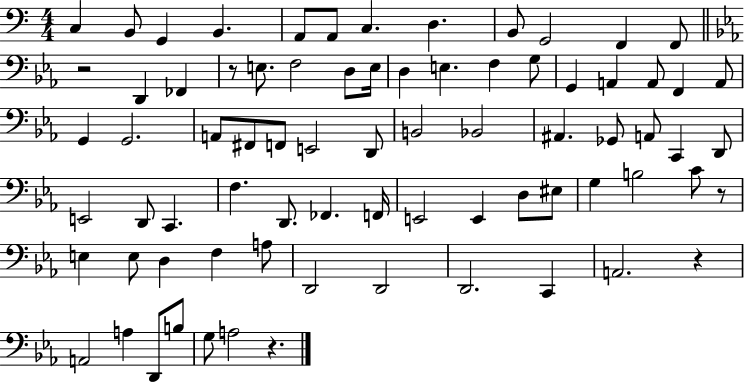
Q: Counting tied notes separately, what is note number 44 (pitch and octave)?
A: C2